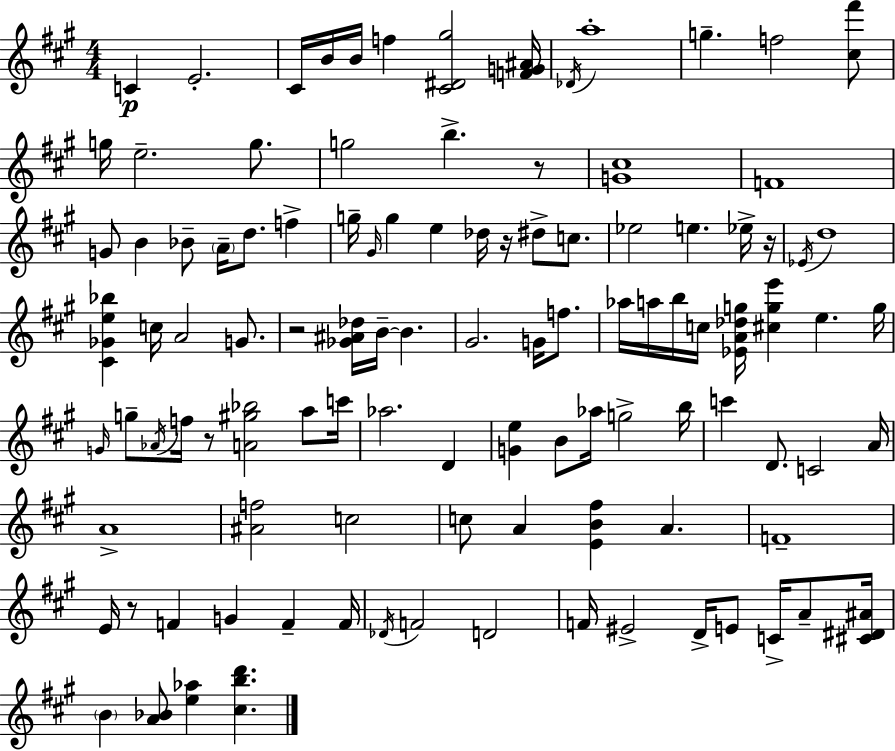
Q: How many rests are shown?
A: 6